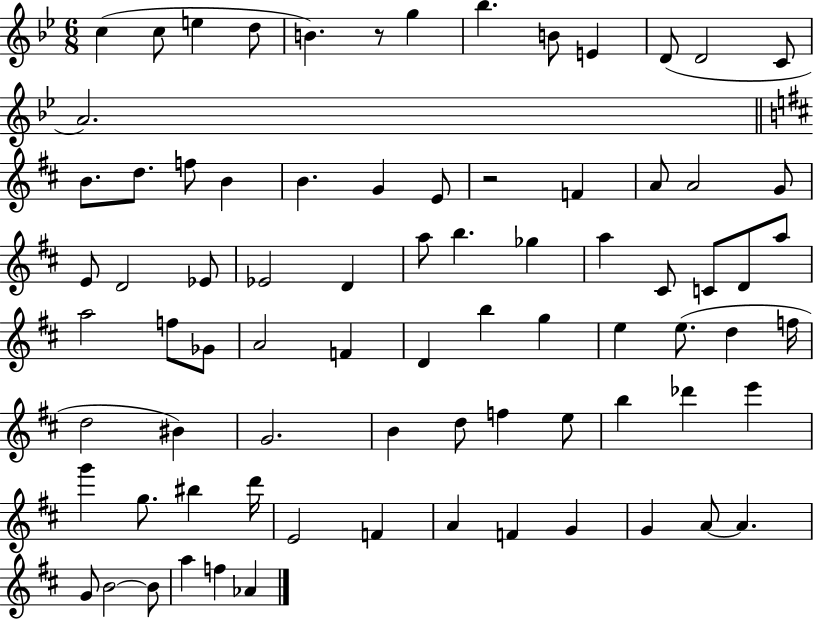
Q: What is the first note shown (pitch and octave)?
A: C5